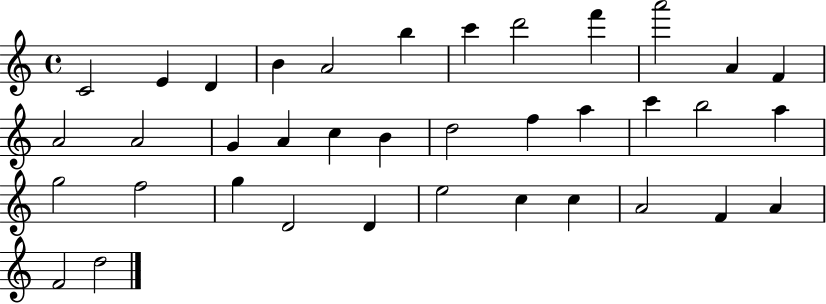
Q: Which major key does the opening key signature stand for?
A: C major